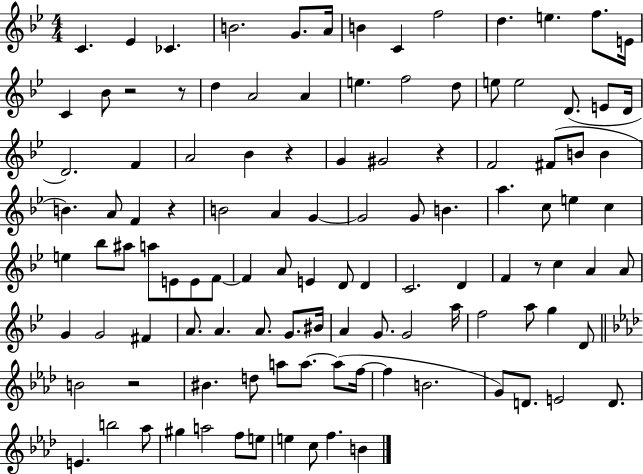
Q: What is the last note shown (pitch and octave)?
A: B4